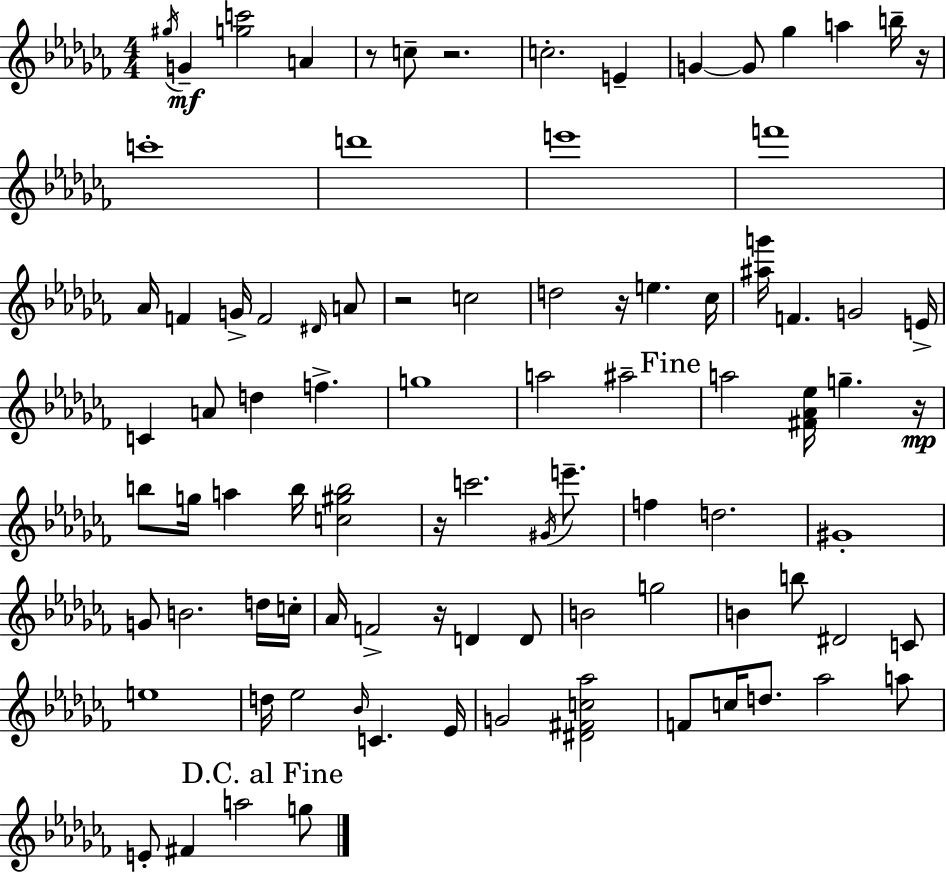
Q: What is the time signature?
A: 4/4